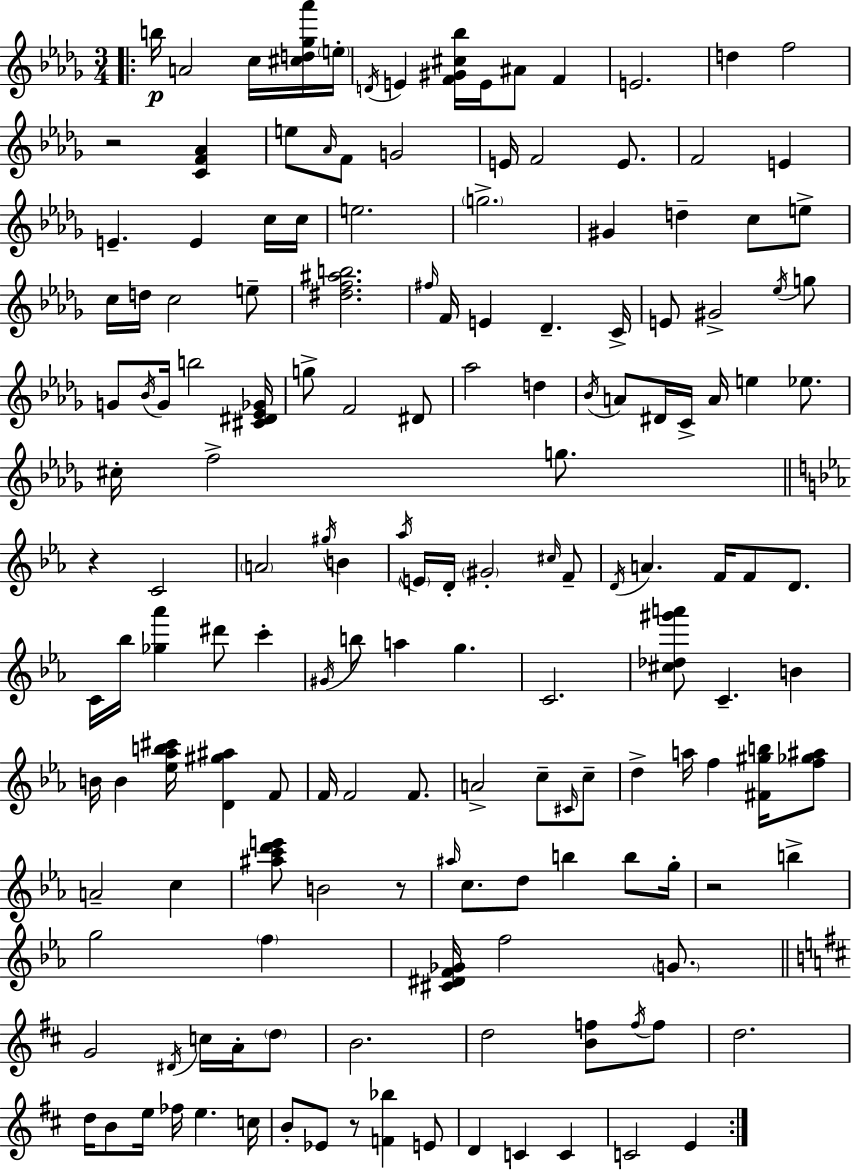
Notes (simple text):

B5/s A4/h C5/s [C#5,D5,Gb5,Ab6]/s E5/s {D4/s} E4/q [F4,G#4,C#5,Bb5]/s E4/s A#4/e F4/q E4/h. D5/q F5/h R/h [C4,F4,Ab4]/q E5/e {Ab4/s} F4/e G4/h E4/s F4/h E4/e. F4/h E4/q E4/q. E4/q C5/s C5/s E5/h. G5/h. G#4/q D5/q C5/e E5/e C5/s D5/s C5/h E5/e [D#5,F5,A#5,B5]/h. {F#5/s} F4/s E4/q Db4/q. C4/s E4/e G#4/h {Eb5/s} G5/e G4/e {Bb4/s} G4/s B5/h [C#4,D#4,Eb4,Gb4]/s G5/e F4/h D#4/e Ab5/h D5/q {Bb4/s} A4/e D#4/s C4/s A4/s E5/q Eb5/e. C#5/s F5/h G5/e. R/q C4/h A4/h {G#5/s} B4/q {Ab5/s} E4/s D4/s G#4/h {C#5/s} F4/e {D4/s} A4/q. F4/s F4/e D4/e. C4/s Bb5/s [Gb5,Ab6]/q D#6/e C6/q {G#4/s} B5/e A5/q G5/q. C4/h. [C#5,Db5,G#6,A6]/e C4/q. B4/q B4/s B4/q [Eb5,Ab5,B5,C#6]/s [D4,G#5,A#5]/q F4/e F4/s F4/h F4/e. A4/h C5/e {C#4/s} C5/e D5/q A5/s F5/q [F#4,G#5,B5]/s [F5,Gb5,A#5]/e A4/h C5/q [A#5,C6,D6,E6]/e B4/h R/e {A#5/s} C5/e. D5/e B5/q B5/e G5/s R/h B5/q G5/h F5/q [C#4,D#4,F4,Gb4]/s F5/h G4/e. G4/h {D#4/s} C5/s A4/s D5/e B4/h. D5/h [B4,F5]/e {F5/s} F5/e D5/h. D5/s B4/e E5/s Fb5/s E5/q. C5/s B4/e Eb4/e R/e [F4,Bb5]/q E4/e D4/q C4/q C4/q C4/h E4/q